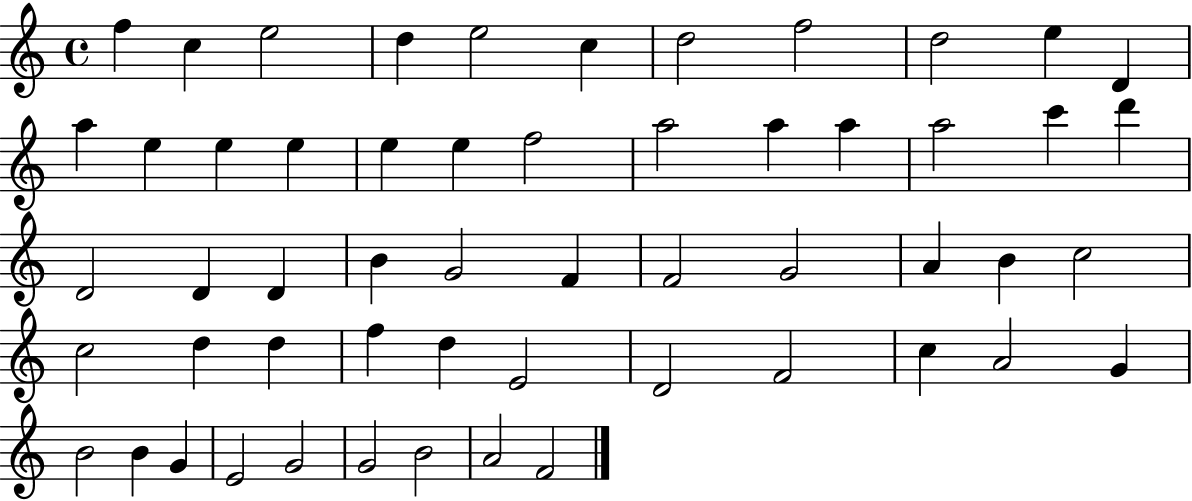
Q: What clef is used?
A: treble